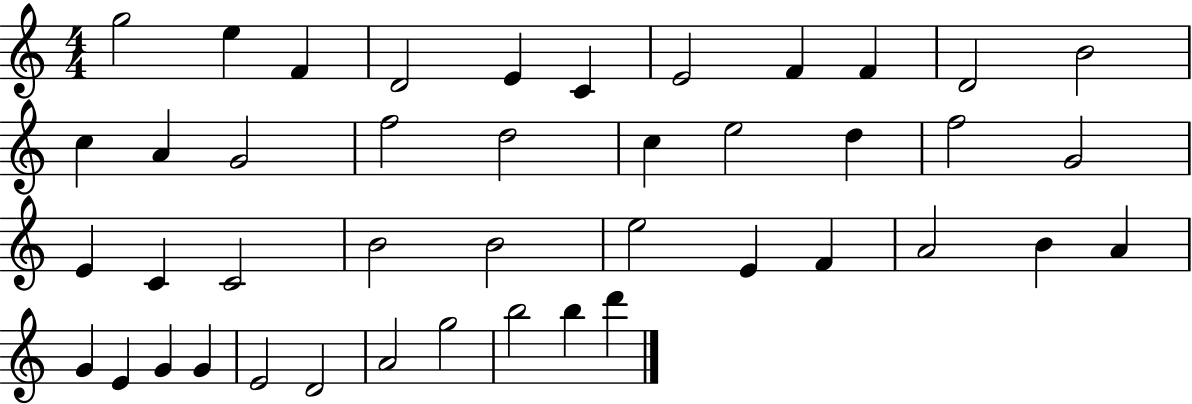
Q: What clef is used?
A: treble